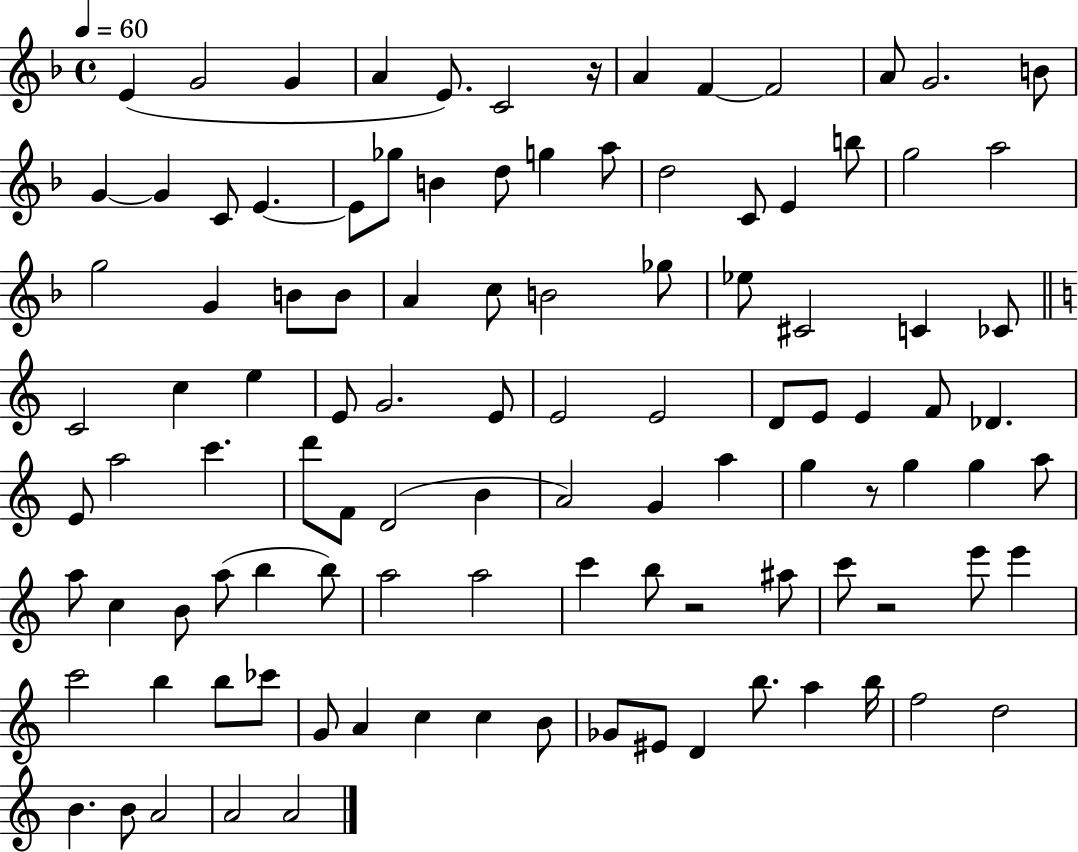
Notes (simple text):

E4/q G4/h G4/q A4/q E4/e. C4/h R/s A4/q F4/q F4/h A4/e G4/h. B4/e G4/q G4/q C4/e E4/q. E4/e Gb5/e B4/q D5/e G5/q A5/e D5/h C4/e E4/q B5/e G5/h A5/h G5/h G4/q B4/e B4/e A4/q C5/e B4/h Gb5/e Eb5/e C#4/h C4/q Cb4/e C4/h C5/q E5/q E4/e G4/h. E4/e E4/h E4/h D4/e E4/e E4/q F4/e Db4/q. E4/e A5/h C6/q. D6/e F4/e D4/h B4/q A4/h G4/q A5/q G5/q R/e G5/q G5/q A5/e A5/e C5/q B4/e A5/e B5/q B5/e A5/h A5/h C6/q B5/e R/h A#5/e C6/e R/h E6/e E6/q C6/h B5/q B5/e Cb6/e G4/e A4/q C5/q C5/q B4/e Gb4/e E#4/e D4/q B5/e. A5/q B5/s F5/h D5/h B4/q. B4/e A4/h A4/h A4/h